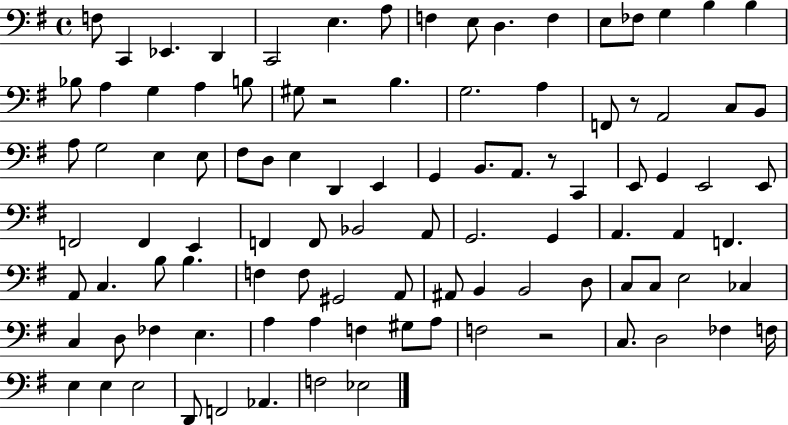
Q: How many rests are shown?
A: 4